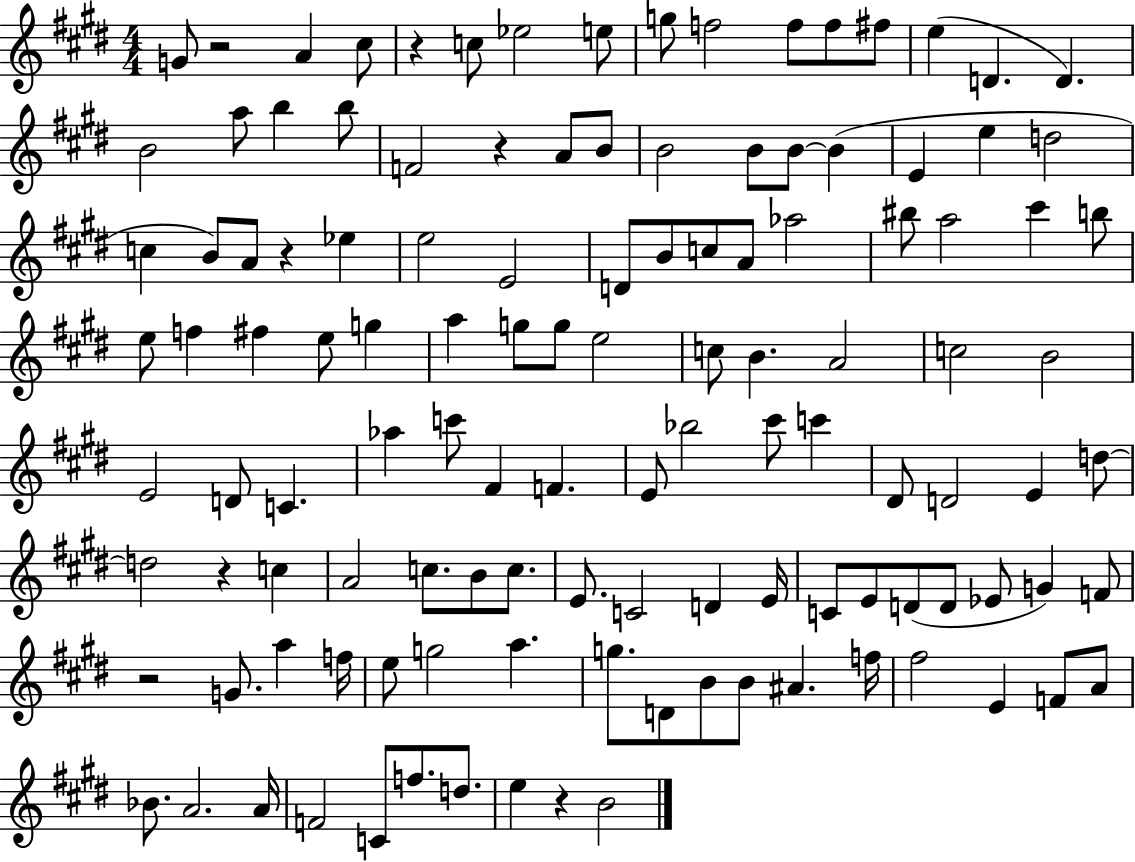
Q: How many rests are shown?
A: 7